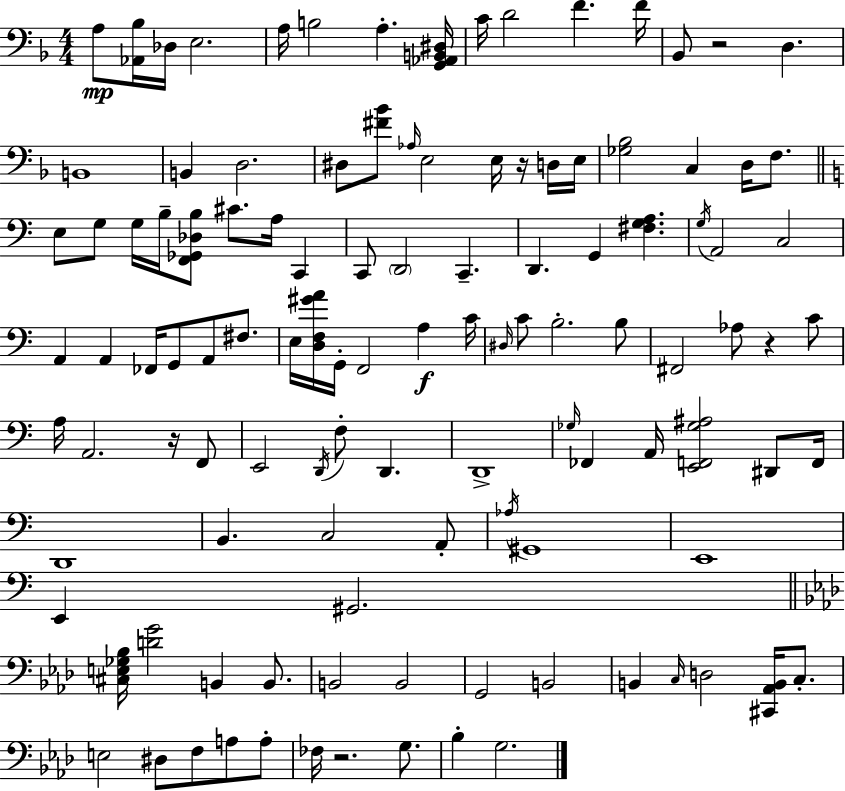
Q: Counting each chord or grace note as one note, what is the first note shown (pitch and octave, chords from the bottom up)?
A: A3